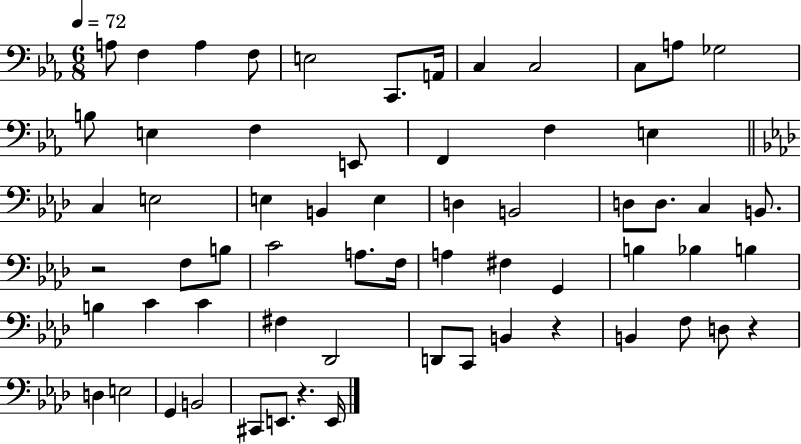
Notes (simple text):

A3/e F3/q A3/q F3/e E3/h C2/e. A2/s C3/q C3/h C3/e A3/e Gb3/h B3/e E3/q F3/q E2/e F2/q F3/q E3/q C3/q E3/h E3/q B2/q E3/q D3/q B2/h D3/e D3/e. C3/q B2/e. R/h F3/e B3/e C4/h A3/e. F3/s A3/q F#3/q G2/q B3/q Bb3/q B3/q B3/q C4/q C4/q F#3/q Db2/h D2/e C2/e B2/q R/q B2/q F3/e D3/e R/q D3/q E3/h G2/q B2/h C#2/e E2/e. R/q. E2/s